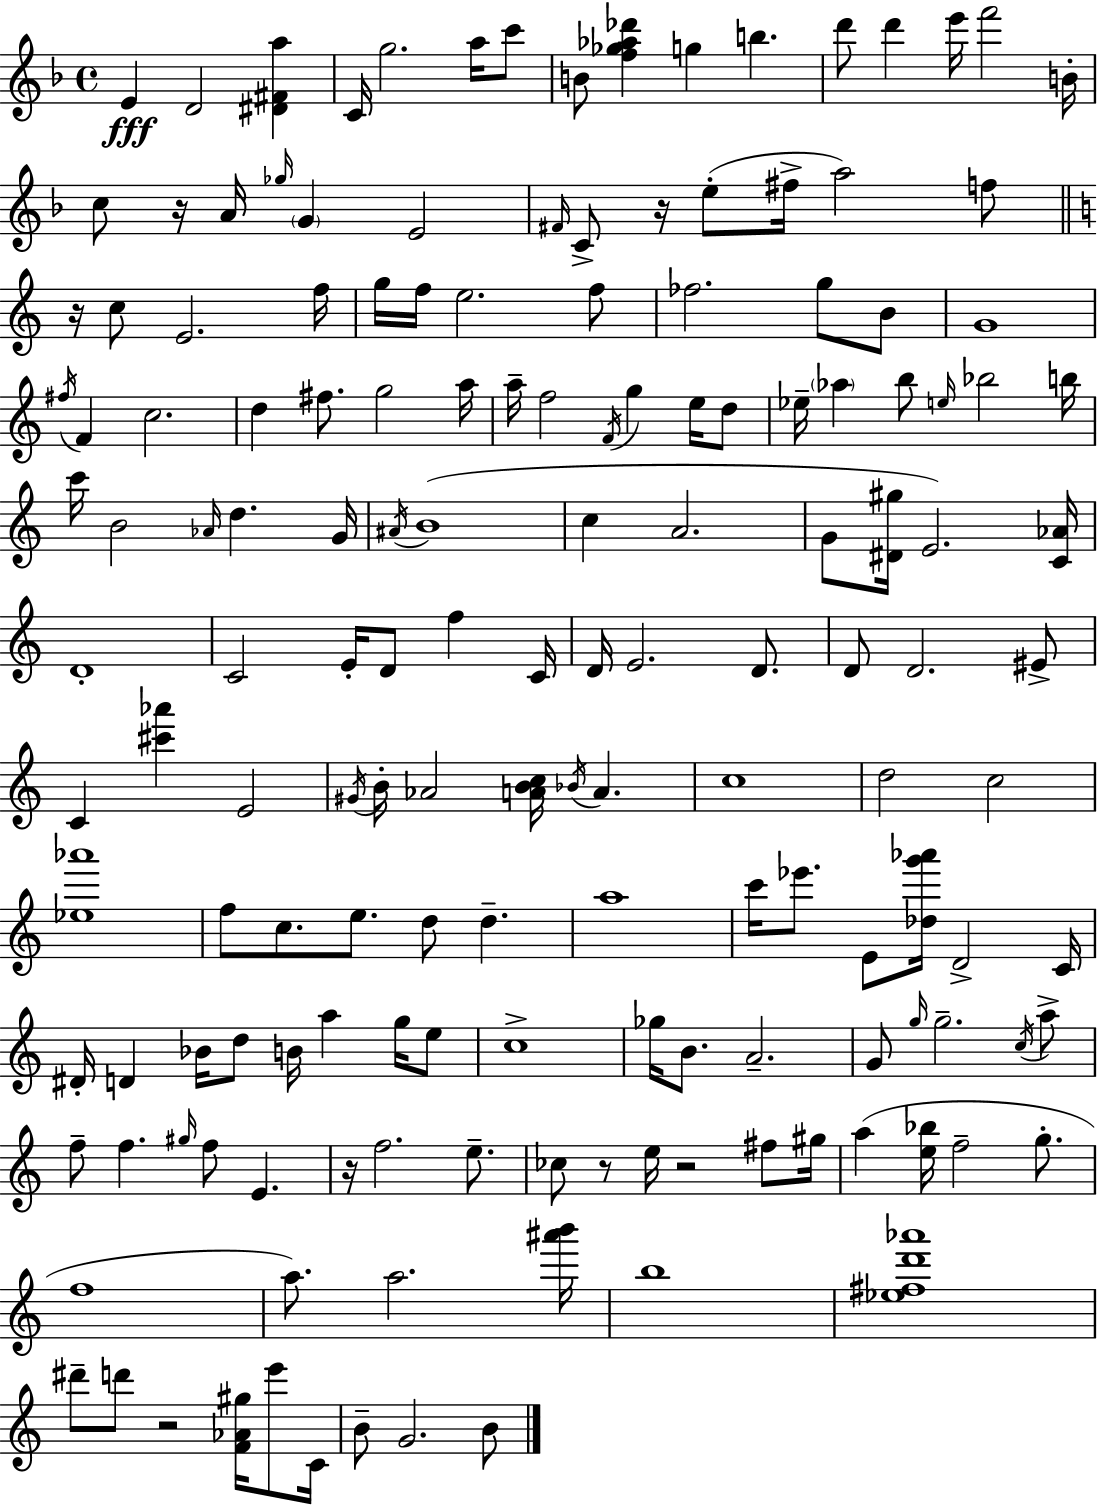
{
  \clef treble
  \time 4/4
  \defaultTimeSignature
  \key f \major
  e'4\fff d'2 <dis' fis' a''>4 | c'16 g''2. a''16 c'''8 | b'8 <f'' ges'' aes'' des'''>4 g''4 b''4. | d'''8 d'''4 e'''16 f'''2 b'16-. | \break c''8 r16 a'16 \grace { ges''16 } \parenthesize g'4 e'2 | \grace { fis'16 } c'8-> r16 e''8-.( fis''16-> a''2) f''8 | \bar "||" \break \key c \major r16 c''8 e'2. f''16 | g''16 f''16 e''2. f''8 | fes''2. g''8 b'8 | g'1 | \break \acciaccatura { fis''16 } f'4 c''2. | d''4 fis''8. g''2 a''16 | a''16-- f''2 \acciaccatura { f'16 } g''4 e''16 d''8 | ees''16-- \parenthesize aes''4 b''8 \grace { e''16 } bes''2 b''16 | \break c'''16 b'2 \grace { aes'16 } d''4. g'16 | \acciaccatura { ais'16 } b'1( | c''4 a'2. | g'8 <dis' gis''>16 e'2.) <c' aes'>16 | \break d'1-. | c'2 e'16-. d'8 f''4 c'16 | d'16 e'2. d'8. | d'8 d'2. eis'8-> | \break c'4 <cis''' aes'''>4 e'2 | \acciaccatura { gis'16 } b'16-. aes'2 <a' b' c''>16 \acciaccatura { bes'16 } a'4. | c''1 | d''2 c''2 | \break <ees'' aes'''>1 | f''8 c''8. e''8. d''8 d''4.-- | a''1 | c'''16 ees'''8. e'8 <des'' g''' aes'''>16 d'2-> c'16 | \break dis'16-. d'4 bes'16 d''8 b'16 a''4 g''16 e''8 | c''1-> | ges''16 b'8. a'2.-- | g'8 \grace { g''16 } g''2.-- \acciaccatura { c''16 } a''8-> | \break f''8-- f''4. \grace { gis''16 } f''8 e'4. | r16 f''2. e''8.-- | ces''8 r8 e''16 r2 fis''8 gis''16 | a''4( <e'' bes''>16 f''2-- g''8.-. | \break f''1 | a''8.) a''2. <ais''' b'''>16 | b''1 | <ees'' fis'' d''' aes'''>1 | \break dis'''8-- d'''8 r2 <f' aes' gis''>16 e'''8 c'16 | b'8-- g'2. b'8 | \bar "|."
}